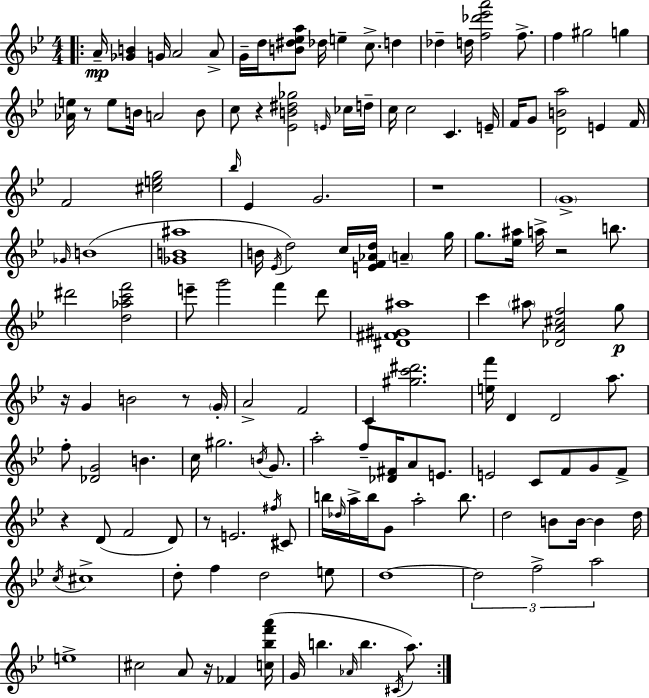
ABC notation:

X:1
T:
M:4/4
L:1/8
K:Gm
|: !mp!!tenuto!A/2 [_G=B]2 =G/2 A4 !accent!A | !tenuto!G/2 d/2 [=B^dea] _d/2 !tenuto!=e2 !accent!c3/2 =d2 | !tenuto!_d2 =d/2 [f_d'e'a']4 !accent!f3/2 | f2 ^g4 =g2 |
[_A=e]/2 z =e =B/2 =A4 =B | c z2 [E=B^d_g]4 {=E/2} _c/2 !tenuto!=d/2 | c/2 c4 C3 !tenuto!=E/2 | F/2 G [D=Ba]4 =E2 F/2 |
F4 [^c=eg]4 | {b/2} E2 G6 | z8 | !accent!G8 |
{_G/2} (=B8 | [_G=B^a]8 | =B/2 {/E/2} d4) c/2 [=EF_Ad]/2 !tenuto!=A2 g/2 | g3/2 [e^a]/2 !accent!=a/2 z4 =b3/2 |
^d'4 [=d_ac'f']4 | !tenuto!=e' g'4 f'2 d' | [^D^F^G^a]8 | c'2 ^a [_D=A^cf]4 !p!g |
z/2 G2 =B4 z .G/2 | !accent!A4 F4 | C2 [^gc'^d']6 | [=ef']/2 D2 D4 a3/2 |
.f [_DG]4 =B3 | c/2 ^g6 {/=B/2} =G3/2 | .a4 !tenuto!f [_D^F]/2 A =E3/2 | =E4 C F G !accent!F |
z2 (D F4 D) | z =E6 {/^f/2} ^C | =b/2 {_d/2} !accent!a/2 =b/2 G .a4 =b3/2 | d4 =B =B/2- =B2 d/2 |
{/c/2} !accent!^c8 | .d f2 d4 =e | d8- | (3d4 !accent!f4 a4 |
!accent!=e8 | ^c4 A z/2 _F2 ([=cb=f'a']/2 | G/2 =b3 {_A/2} =b3 {/^C/2} =a3/2) :|